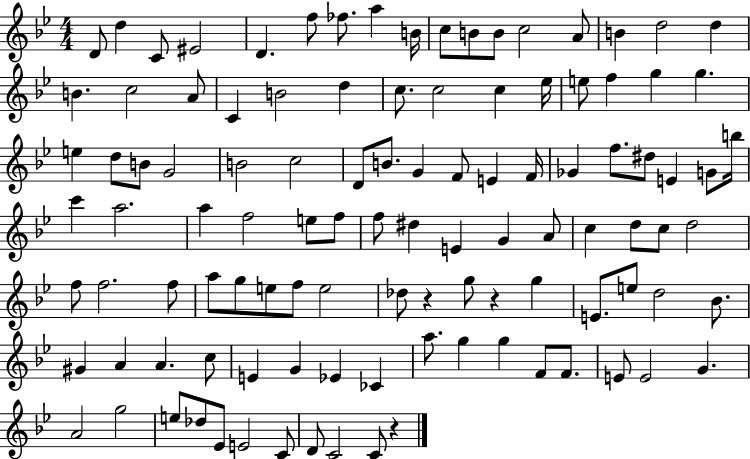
X:1
T:
M:4/4
L:1/8
K:Bb
D d2 C ^E4 | D3 f _f3/2 a2 =B/2 | c =B =B c4 A | =B2 d4 d2 |
=B3 c4 A | C2 =B4 d2 | c3/2 c4 c2 e/2 | =e f2 g2 g3 |
=e2 d =B G4 | =B4 c4 | D =B3/2 G2 F =E2 F/2 | _G2 f3/2 ^d =E2 =G =b/2 |
c'2 a6 | a2 f4 =e f | f ^d2 =E2 G2 A | c2 d c d4 |
f f6 f | a g =e f =e4 | _d z2 g z2 g2 | =E3/2 =e d4 B3/2 |
^G2 A2 A3 c | =E2 G2 _E2 _C2 | a3/2 g2 g2 F F3/2 | =E =E4 G3 |
A4 g4 | =e _d _E =E4 C | D C4 C z2 |]